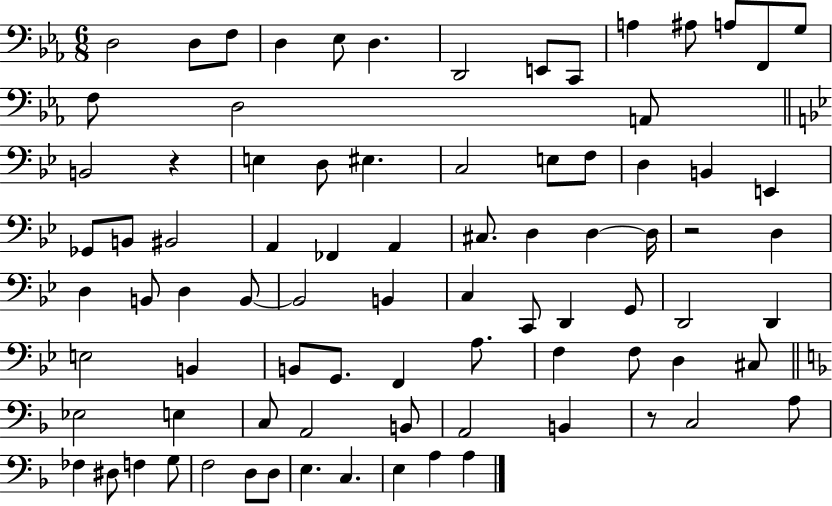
D3/h D3/e F3/e D3/q Eb3/e D3/q. D2/h E2/e C2/e A3/q A#3/e A3/e F2/e G3/e F3/e D3/h A2/e B2/h R/q E3/q D3/e E#3/q. C3/h E3/e F3/e D3/q B2/q E2/q Gb2/e B2/e B#2/h A2/q Fb2/q A2/q C#3/e. D3/q D3/q D3/s R/h D3/q D3/q B2/e D3/q B2/e B2/h B2/q C3/q C2/e D2/q G2/e D2/h D2/q E3/h B2/q B2/e G2/e. F2/q A3/e. F3/q F3/e D3/q C#3/e Eb3/h E3/q C3/e A2/h B2/e A2/h B2/q R/e C3/h A3/e Fb3/q D#3/e F3/q G3/e F3/h D3/e D3/e E3/q. C3/q. E3/q A3/q A3/q